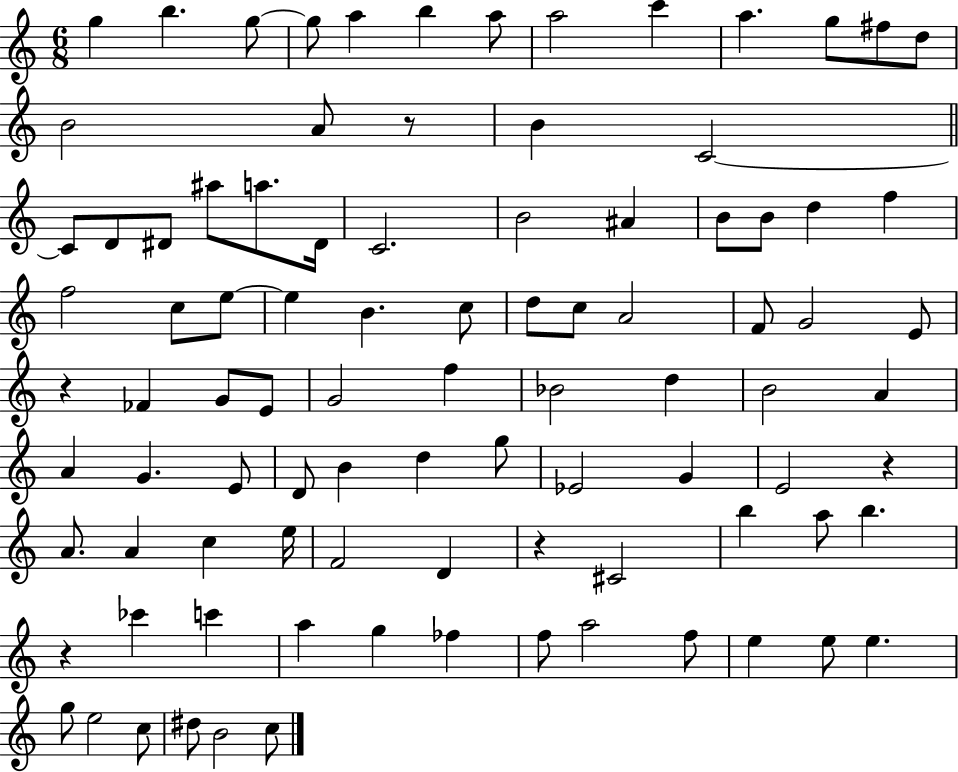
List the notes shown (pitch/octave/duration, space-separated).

G5/q B5/q. G5/e G5/e A5/q B5/q A5/e A5/h C6/q A5/q. G5/e F#5/e D5/e B4/h A4/e R/e B4/q C4/h C4/e D4/e D#4/e A#5/e A5/e. D#4/s C4/h. B4/h A#4/q B4/e B4/e D5/q F5/q F5/h C5/e E5/e E5/q B4/q. C5/e D5/e C5/e A4/h F4/e G4/h E4/e R/q Fb4/q G4/e E4/e G4/h F5/q Bb4/h D5/q B4/h A4/q A4/q G4/q. E4/e D4/e B4/q D5/q G5/e Eb4/h G4/q E4/h R/q A4/e. A4/q C5/q E5/s F4/h D4/q R/q C#4/h B5/q A5/e B5/q. R/q Cb6/q C6/q A5/q G5/q Fb5/q F5/e A5/h F5/e E5/q E5/e E5/q. G5/e E5/h C5/e D#5/e B4/h C5/e